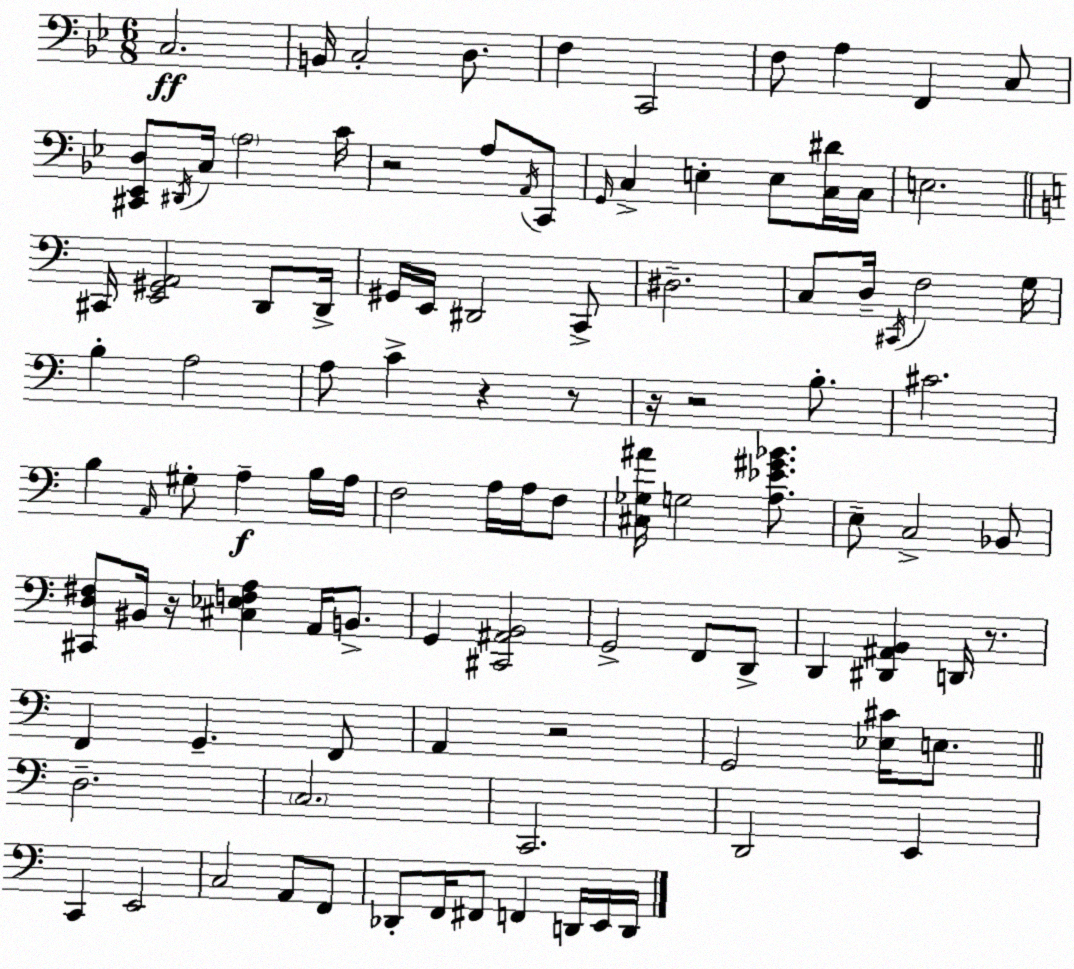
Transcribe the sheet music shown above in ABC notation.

X:1
T:
M:6/8
L:1/8
K:Bb clef=bass
!ff!C,6 | =B,,/2 .C,4 D,3/2 | F,2 C,,4 | F, A,2 F,,2 C, |
[^C,,E,,D,] {/^D,,/2} =C,/2 A,4 =C/2 | z4 A, {/A,,/2} C,, | {G,,/2} !accent!C,2 .=E,2 =E, [C,^D]/2 C,/2 | =E,6 ||
K:C clef=bass
^C,,/2 [E,,^G,,A,,]4 D,, !accent!D,,/2 | ^G,,/2 E,,/2 ^D,,4 !accent!C,, | !tenuto!^D,6 | C, !tenuto!D,/2 {/^C,,/2} F,4 G,/2 |
.B,2 A,4 | A, !accent!C2 z2 z | z/2 z4 .B,3/2 | ^C6 |
B,2 {A,,/2} .^G, !f!!tenuto!A,2 B,/2 A,/2 | F,4 A,/2 A,/2 F, | [^C,_G,^A]/2 =G,4 [=A,_E^G_B]3/2 | !tenuto!E, !accent!C,4 _B,, |
[^C,,D,^F,] ^B,,/2 z/2 [^C,_E,=F,A,]2 A,,/2 !accent!=B,,3/2 | G,,2 [^C,,^A,,B,,]4 | !accent!G,,4 F,, !accent!D,, | D,,2 [^D,,^A,,B,,]2 =D,,/2 z3/2 |
F,,2 !tenuto!G,,3 F,, | A,,2 z4 | G,,4 [_E,^C]/2 =E,3/2 ||
K:Am clef=bass
!tenuto!D,6 | C,6 | C,,6 | D,,4 E,,2 |
C,,2 E,,4 | C,4 A,, F,, | ._D,, F,,/2 ^F,, =F,,2 =D,,/2 E,,/2 =D,,/2 |]